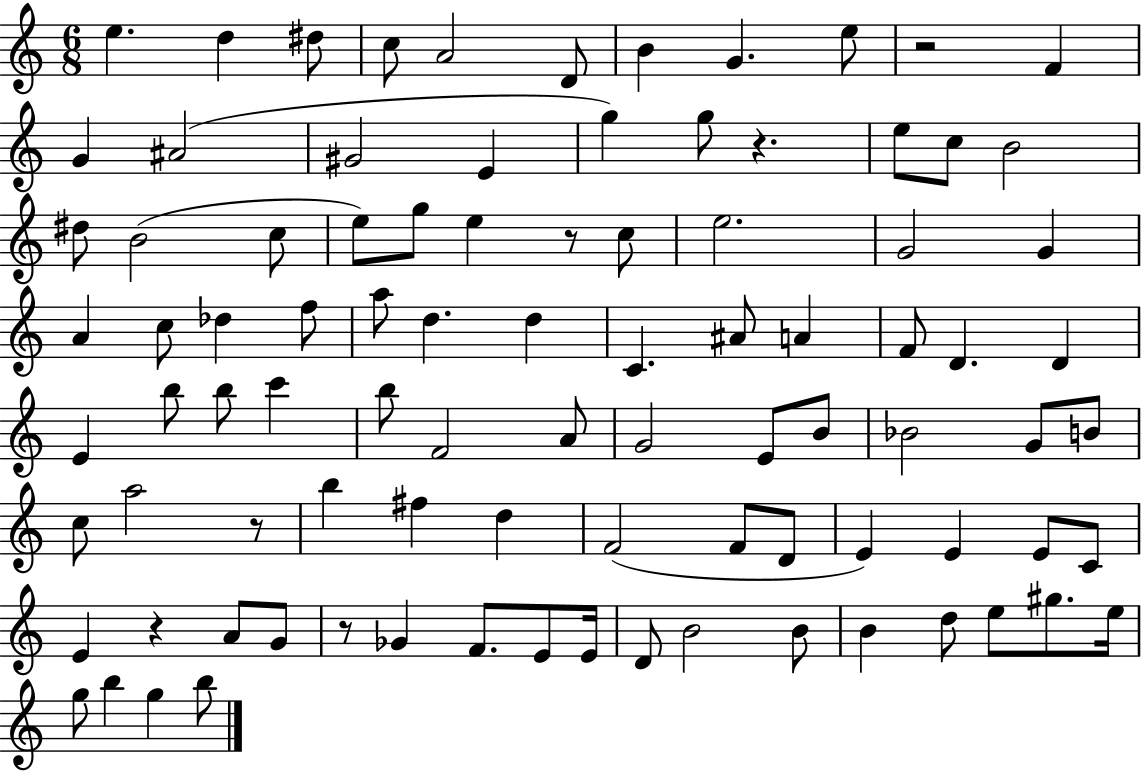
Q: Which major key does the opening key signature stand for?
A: C major